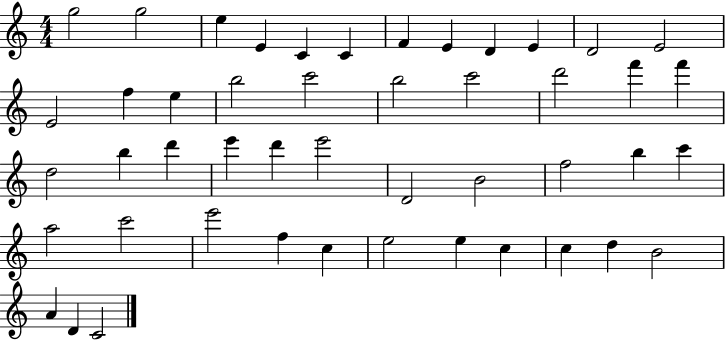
G5/h G5/h E5/q E4/q C4/q C4/q F4/q E4/q D4/q E4/q D4/h E4/h E4/h F5/q E5/q B5/h C6/h B5/h C6/h D6/h F6/q F6/q D5/h B5/q D6/q E6/q D6/q E6/h D4/h B4/h F5/h B5/q C6/q A5/h C6/h E6/h F5/q C5/q E5/h E5/q C5/q C5/q D5/q B4/h A4/q D4/q C4/h